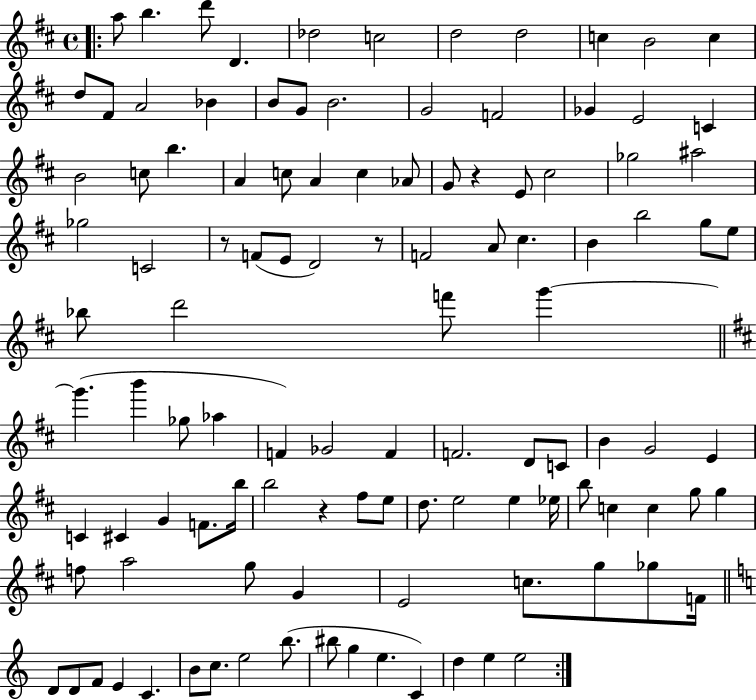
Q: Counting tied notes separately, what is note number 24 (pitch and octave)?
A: B4